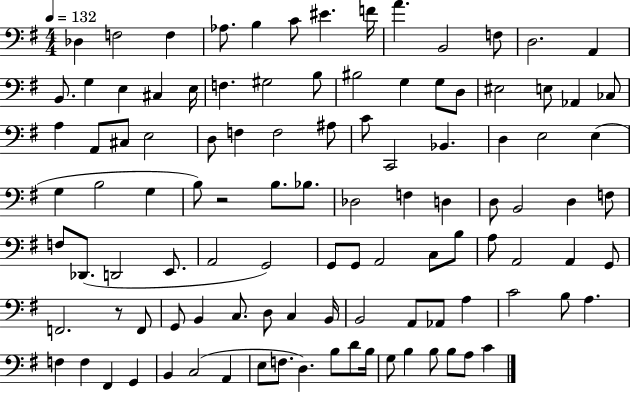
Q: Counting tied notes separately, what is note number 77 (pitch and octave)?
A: D3